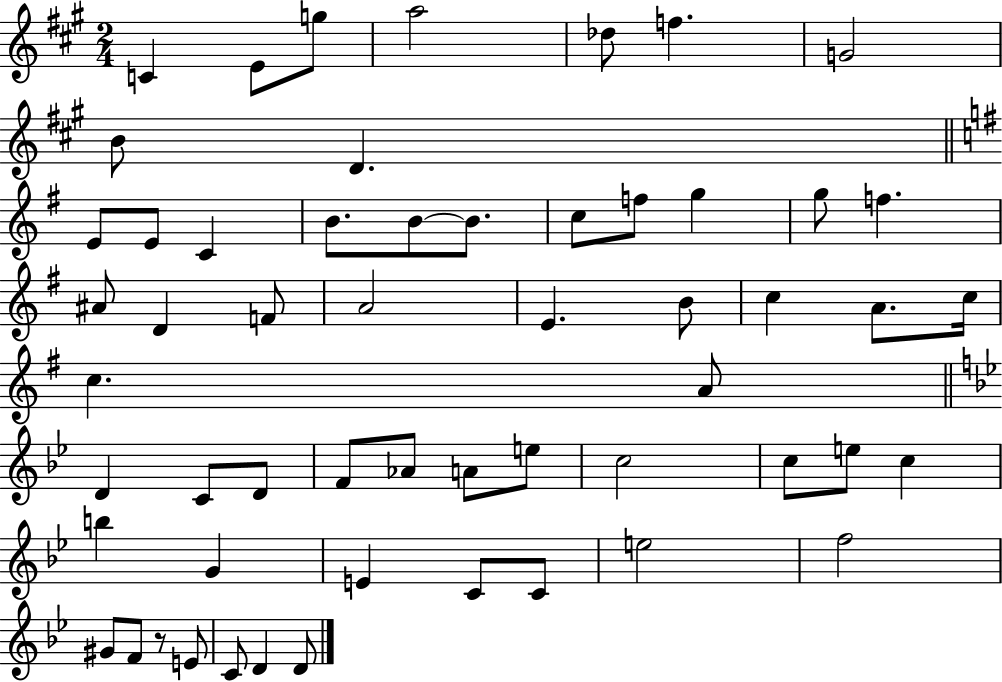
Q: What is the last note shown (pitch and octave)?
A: D4